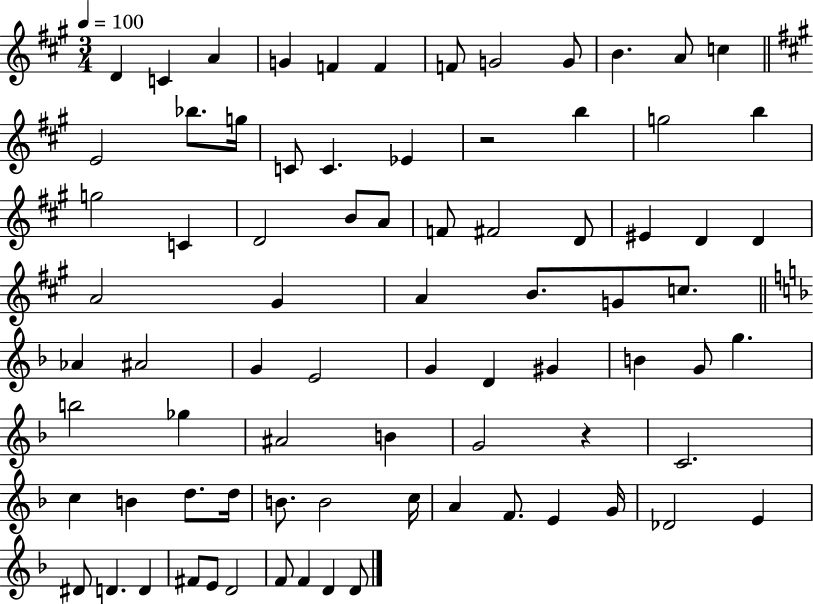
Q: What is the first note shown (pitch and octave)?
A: D4